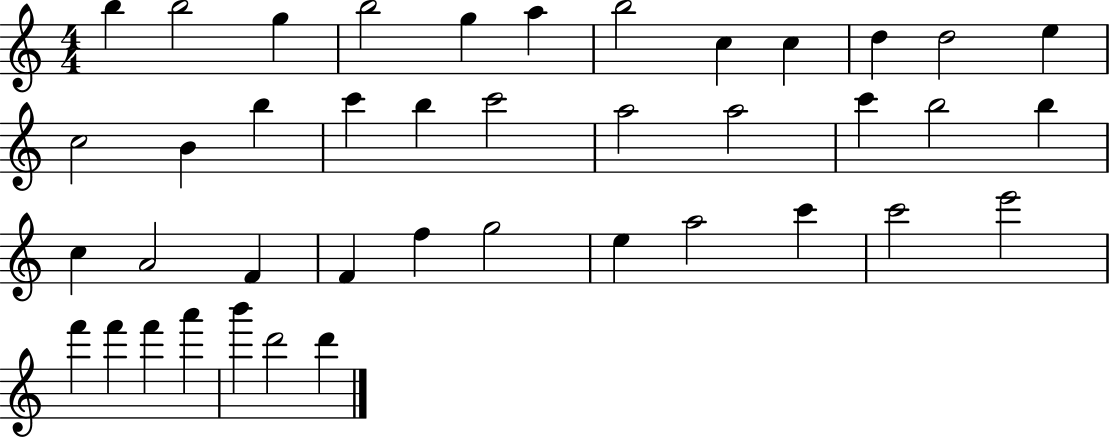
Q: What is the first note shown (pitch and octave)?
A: B5